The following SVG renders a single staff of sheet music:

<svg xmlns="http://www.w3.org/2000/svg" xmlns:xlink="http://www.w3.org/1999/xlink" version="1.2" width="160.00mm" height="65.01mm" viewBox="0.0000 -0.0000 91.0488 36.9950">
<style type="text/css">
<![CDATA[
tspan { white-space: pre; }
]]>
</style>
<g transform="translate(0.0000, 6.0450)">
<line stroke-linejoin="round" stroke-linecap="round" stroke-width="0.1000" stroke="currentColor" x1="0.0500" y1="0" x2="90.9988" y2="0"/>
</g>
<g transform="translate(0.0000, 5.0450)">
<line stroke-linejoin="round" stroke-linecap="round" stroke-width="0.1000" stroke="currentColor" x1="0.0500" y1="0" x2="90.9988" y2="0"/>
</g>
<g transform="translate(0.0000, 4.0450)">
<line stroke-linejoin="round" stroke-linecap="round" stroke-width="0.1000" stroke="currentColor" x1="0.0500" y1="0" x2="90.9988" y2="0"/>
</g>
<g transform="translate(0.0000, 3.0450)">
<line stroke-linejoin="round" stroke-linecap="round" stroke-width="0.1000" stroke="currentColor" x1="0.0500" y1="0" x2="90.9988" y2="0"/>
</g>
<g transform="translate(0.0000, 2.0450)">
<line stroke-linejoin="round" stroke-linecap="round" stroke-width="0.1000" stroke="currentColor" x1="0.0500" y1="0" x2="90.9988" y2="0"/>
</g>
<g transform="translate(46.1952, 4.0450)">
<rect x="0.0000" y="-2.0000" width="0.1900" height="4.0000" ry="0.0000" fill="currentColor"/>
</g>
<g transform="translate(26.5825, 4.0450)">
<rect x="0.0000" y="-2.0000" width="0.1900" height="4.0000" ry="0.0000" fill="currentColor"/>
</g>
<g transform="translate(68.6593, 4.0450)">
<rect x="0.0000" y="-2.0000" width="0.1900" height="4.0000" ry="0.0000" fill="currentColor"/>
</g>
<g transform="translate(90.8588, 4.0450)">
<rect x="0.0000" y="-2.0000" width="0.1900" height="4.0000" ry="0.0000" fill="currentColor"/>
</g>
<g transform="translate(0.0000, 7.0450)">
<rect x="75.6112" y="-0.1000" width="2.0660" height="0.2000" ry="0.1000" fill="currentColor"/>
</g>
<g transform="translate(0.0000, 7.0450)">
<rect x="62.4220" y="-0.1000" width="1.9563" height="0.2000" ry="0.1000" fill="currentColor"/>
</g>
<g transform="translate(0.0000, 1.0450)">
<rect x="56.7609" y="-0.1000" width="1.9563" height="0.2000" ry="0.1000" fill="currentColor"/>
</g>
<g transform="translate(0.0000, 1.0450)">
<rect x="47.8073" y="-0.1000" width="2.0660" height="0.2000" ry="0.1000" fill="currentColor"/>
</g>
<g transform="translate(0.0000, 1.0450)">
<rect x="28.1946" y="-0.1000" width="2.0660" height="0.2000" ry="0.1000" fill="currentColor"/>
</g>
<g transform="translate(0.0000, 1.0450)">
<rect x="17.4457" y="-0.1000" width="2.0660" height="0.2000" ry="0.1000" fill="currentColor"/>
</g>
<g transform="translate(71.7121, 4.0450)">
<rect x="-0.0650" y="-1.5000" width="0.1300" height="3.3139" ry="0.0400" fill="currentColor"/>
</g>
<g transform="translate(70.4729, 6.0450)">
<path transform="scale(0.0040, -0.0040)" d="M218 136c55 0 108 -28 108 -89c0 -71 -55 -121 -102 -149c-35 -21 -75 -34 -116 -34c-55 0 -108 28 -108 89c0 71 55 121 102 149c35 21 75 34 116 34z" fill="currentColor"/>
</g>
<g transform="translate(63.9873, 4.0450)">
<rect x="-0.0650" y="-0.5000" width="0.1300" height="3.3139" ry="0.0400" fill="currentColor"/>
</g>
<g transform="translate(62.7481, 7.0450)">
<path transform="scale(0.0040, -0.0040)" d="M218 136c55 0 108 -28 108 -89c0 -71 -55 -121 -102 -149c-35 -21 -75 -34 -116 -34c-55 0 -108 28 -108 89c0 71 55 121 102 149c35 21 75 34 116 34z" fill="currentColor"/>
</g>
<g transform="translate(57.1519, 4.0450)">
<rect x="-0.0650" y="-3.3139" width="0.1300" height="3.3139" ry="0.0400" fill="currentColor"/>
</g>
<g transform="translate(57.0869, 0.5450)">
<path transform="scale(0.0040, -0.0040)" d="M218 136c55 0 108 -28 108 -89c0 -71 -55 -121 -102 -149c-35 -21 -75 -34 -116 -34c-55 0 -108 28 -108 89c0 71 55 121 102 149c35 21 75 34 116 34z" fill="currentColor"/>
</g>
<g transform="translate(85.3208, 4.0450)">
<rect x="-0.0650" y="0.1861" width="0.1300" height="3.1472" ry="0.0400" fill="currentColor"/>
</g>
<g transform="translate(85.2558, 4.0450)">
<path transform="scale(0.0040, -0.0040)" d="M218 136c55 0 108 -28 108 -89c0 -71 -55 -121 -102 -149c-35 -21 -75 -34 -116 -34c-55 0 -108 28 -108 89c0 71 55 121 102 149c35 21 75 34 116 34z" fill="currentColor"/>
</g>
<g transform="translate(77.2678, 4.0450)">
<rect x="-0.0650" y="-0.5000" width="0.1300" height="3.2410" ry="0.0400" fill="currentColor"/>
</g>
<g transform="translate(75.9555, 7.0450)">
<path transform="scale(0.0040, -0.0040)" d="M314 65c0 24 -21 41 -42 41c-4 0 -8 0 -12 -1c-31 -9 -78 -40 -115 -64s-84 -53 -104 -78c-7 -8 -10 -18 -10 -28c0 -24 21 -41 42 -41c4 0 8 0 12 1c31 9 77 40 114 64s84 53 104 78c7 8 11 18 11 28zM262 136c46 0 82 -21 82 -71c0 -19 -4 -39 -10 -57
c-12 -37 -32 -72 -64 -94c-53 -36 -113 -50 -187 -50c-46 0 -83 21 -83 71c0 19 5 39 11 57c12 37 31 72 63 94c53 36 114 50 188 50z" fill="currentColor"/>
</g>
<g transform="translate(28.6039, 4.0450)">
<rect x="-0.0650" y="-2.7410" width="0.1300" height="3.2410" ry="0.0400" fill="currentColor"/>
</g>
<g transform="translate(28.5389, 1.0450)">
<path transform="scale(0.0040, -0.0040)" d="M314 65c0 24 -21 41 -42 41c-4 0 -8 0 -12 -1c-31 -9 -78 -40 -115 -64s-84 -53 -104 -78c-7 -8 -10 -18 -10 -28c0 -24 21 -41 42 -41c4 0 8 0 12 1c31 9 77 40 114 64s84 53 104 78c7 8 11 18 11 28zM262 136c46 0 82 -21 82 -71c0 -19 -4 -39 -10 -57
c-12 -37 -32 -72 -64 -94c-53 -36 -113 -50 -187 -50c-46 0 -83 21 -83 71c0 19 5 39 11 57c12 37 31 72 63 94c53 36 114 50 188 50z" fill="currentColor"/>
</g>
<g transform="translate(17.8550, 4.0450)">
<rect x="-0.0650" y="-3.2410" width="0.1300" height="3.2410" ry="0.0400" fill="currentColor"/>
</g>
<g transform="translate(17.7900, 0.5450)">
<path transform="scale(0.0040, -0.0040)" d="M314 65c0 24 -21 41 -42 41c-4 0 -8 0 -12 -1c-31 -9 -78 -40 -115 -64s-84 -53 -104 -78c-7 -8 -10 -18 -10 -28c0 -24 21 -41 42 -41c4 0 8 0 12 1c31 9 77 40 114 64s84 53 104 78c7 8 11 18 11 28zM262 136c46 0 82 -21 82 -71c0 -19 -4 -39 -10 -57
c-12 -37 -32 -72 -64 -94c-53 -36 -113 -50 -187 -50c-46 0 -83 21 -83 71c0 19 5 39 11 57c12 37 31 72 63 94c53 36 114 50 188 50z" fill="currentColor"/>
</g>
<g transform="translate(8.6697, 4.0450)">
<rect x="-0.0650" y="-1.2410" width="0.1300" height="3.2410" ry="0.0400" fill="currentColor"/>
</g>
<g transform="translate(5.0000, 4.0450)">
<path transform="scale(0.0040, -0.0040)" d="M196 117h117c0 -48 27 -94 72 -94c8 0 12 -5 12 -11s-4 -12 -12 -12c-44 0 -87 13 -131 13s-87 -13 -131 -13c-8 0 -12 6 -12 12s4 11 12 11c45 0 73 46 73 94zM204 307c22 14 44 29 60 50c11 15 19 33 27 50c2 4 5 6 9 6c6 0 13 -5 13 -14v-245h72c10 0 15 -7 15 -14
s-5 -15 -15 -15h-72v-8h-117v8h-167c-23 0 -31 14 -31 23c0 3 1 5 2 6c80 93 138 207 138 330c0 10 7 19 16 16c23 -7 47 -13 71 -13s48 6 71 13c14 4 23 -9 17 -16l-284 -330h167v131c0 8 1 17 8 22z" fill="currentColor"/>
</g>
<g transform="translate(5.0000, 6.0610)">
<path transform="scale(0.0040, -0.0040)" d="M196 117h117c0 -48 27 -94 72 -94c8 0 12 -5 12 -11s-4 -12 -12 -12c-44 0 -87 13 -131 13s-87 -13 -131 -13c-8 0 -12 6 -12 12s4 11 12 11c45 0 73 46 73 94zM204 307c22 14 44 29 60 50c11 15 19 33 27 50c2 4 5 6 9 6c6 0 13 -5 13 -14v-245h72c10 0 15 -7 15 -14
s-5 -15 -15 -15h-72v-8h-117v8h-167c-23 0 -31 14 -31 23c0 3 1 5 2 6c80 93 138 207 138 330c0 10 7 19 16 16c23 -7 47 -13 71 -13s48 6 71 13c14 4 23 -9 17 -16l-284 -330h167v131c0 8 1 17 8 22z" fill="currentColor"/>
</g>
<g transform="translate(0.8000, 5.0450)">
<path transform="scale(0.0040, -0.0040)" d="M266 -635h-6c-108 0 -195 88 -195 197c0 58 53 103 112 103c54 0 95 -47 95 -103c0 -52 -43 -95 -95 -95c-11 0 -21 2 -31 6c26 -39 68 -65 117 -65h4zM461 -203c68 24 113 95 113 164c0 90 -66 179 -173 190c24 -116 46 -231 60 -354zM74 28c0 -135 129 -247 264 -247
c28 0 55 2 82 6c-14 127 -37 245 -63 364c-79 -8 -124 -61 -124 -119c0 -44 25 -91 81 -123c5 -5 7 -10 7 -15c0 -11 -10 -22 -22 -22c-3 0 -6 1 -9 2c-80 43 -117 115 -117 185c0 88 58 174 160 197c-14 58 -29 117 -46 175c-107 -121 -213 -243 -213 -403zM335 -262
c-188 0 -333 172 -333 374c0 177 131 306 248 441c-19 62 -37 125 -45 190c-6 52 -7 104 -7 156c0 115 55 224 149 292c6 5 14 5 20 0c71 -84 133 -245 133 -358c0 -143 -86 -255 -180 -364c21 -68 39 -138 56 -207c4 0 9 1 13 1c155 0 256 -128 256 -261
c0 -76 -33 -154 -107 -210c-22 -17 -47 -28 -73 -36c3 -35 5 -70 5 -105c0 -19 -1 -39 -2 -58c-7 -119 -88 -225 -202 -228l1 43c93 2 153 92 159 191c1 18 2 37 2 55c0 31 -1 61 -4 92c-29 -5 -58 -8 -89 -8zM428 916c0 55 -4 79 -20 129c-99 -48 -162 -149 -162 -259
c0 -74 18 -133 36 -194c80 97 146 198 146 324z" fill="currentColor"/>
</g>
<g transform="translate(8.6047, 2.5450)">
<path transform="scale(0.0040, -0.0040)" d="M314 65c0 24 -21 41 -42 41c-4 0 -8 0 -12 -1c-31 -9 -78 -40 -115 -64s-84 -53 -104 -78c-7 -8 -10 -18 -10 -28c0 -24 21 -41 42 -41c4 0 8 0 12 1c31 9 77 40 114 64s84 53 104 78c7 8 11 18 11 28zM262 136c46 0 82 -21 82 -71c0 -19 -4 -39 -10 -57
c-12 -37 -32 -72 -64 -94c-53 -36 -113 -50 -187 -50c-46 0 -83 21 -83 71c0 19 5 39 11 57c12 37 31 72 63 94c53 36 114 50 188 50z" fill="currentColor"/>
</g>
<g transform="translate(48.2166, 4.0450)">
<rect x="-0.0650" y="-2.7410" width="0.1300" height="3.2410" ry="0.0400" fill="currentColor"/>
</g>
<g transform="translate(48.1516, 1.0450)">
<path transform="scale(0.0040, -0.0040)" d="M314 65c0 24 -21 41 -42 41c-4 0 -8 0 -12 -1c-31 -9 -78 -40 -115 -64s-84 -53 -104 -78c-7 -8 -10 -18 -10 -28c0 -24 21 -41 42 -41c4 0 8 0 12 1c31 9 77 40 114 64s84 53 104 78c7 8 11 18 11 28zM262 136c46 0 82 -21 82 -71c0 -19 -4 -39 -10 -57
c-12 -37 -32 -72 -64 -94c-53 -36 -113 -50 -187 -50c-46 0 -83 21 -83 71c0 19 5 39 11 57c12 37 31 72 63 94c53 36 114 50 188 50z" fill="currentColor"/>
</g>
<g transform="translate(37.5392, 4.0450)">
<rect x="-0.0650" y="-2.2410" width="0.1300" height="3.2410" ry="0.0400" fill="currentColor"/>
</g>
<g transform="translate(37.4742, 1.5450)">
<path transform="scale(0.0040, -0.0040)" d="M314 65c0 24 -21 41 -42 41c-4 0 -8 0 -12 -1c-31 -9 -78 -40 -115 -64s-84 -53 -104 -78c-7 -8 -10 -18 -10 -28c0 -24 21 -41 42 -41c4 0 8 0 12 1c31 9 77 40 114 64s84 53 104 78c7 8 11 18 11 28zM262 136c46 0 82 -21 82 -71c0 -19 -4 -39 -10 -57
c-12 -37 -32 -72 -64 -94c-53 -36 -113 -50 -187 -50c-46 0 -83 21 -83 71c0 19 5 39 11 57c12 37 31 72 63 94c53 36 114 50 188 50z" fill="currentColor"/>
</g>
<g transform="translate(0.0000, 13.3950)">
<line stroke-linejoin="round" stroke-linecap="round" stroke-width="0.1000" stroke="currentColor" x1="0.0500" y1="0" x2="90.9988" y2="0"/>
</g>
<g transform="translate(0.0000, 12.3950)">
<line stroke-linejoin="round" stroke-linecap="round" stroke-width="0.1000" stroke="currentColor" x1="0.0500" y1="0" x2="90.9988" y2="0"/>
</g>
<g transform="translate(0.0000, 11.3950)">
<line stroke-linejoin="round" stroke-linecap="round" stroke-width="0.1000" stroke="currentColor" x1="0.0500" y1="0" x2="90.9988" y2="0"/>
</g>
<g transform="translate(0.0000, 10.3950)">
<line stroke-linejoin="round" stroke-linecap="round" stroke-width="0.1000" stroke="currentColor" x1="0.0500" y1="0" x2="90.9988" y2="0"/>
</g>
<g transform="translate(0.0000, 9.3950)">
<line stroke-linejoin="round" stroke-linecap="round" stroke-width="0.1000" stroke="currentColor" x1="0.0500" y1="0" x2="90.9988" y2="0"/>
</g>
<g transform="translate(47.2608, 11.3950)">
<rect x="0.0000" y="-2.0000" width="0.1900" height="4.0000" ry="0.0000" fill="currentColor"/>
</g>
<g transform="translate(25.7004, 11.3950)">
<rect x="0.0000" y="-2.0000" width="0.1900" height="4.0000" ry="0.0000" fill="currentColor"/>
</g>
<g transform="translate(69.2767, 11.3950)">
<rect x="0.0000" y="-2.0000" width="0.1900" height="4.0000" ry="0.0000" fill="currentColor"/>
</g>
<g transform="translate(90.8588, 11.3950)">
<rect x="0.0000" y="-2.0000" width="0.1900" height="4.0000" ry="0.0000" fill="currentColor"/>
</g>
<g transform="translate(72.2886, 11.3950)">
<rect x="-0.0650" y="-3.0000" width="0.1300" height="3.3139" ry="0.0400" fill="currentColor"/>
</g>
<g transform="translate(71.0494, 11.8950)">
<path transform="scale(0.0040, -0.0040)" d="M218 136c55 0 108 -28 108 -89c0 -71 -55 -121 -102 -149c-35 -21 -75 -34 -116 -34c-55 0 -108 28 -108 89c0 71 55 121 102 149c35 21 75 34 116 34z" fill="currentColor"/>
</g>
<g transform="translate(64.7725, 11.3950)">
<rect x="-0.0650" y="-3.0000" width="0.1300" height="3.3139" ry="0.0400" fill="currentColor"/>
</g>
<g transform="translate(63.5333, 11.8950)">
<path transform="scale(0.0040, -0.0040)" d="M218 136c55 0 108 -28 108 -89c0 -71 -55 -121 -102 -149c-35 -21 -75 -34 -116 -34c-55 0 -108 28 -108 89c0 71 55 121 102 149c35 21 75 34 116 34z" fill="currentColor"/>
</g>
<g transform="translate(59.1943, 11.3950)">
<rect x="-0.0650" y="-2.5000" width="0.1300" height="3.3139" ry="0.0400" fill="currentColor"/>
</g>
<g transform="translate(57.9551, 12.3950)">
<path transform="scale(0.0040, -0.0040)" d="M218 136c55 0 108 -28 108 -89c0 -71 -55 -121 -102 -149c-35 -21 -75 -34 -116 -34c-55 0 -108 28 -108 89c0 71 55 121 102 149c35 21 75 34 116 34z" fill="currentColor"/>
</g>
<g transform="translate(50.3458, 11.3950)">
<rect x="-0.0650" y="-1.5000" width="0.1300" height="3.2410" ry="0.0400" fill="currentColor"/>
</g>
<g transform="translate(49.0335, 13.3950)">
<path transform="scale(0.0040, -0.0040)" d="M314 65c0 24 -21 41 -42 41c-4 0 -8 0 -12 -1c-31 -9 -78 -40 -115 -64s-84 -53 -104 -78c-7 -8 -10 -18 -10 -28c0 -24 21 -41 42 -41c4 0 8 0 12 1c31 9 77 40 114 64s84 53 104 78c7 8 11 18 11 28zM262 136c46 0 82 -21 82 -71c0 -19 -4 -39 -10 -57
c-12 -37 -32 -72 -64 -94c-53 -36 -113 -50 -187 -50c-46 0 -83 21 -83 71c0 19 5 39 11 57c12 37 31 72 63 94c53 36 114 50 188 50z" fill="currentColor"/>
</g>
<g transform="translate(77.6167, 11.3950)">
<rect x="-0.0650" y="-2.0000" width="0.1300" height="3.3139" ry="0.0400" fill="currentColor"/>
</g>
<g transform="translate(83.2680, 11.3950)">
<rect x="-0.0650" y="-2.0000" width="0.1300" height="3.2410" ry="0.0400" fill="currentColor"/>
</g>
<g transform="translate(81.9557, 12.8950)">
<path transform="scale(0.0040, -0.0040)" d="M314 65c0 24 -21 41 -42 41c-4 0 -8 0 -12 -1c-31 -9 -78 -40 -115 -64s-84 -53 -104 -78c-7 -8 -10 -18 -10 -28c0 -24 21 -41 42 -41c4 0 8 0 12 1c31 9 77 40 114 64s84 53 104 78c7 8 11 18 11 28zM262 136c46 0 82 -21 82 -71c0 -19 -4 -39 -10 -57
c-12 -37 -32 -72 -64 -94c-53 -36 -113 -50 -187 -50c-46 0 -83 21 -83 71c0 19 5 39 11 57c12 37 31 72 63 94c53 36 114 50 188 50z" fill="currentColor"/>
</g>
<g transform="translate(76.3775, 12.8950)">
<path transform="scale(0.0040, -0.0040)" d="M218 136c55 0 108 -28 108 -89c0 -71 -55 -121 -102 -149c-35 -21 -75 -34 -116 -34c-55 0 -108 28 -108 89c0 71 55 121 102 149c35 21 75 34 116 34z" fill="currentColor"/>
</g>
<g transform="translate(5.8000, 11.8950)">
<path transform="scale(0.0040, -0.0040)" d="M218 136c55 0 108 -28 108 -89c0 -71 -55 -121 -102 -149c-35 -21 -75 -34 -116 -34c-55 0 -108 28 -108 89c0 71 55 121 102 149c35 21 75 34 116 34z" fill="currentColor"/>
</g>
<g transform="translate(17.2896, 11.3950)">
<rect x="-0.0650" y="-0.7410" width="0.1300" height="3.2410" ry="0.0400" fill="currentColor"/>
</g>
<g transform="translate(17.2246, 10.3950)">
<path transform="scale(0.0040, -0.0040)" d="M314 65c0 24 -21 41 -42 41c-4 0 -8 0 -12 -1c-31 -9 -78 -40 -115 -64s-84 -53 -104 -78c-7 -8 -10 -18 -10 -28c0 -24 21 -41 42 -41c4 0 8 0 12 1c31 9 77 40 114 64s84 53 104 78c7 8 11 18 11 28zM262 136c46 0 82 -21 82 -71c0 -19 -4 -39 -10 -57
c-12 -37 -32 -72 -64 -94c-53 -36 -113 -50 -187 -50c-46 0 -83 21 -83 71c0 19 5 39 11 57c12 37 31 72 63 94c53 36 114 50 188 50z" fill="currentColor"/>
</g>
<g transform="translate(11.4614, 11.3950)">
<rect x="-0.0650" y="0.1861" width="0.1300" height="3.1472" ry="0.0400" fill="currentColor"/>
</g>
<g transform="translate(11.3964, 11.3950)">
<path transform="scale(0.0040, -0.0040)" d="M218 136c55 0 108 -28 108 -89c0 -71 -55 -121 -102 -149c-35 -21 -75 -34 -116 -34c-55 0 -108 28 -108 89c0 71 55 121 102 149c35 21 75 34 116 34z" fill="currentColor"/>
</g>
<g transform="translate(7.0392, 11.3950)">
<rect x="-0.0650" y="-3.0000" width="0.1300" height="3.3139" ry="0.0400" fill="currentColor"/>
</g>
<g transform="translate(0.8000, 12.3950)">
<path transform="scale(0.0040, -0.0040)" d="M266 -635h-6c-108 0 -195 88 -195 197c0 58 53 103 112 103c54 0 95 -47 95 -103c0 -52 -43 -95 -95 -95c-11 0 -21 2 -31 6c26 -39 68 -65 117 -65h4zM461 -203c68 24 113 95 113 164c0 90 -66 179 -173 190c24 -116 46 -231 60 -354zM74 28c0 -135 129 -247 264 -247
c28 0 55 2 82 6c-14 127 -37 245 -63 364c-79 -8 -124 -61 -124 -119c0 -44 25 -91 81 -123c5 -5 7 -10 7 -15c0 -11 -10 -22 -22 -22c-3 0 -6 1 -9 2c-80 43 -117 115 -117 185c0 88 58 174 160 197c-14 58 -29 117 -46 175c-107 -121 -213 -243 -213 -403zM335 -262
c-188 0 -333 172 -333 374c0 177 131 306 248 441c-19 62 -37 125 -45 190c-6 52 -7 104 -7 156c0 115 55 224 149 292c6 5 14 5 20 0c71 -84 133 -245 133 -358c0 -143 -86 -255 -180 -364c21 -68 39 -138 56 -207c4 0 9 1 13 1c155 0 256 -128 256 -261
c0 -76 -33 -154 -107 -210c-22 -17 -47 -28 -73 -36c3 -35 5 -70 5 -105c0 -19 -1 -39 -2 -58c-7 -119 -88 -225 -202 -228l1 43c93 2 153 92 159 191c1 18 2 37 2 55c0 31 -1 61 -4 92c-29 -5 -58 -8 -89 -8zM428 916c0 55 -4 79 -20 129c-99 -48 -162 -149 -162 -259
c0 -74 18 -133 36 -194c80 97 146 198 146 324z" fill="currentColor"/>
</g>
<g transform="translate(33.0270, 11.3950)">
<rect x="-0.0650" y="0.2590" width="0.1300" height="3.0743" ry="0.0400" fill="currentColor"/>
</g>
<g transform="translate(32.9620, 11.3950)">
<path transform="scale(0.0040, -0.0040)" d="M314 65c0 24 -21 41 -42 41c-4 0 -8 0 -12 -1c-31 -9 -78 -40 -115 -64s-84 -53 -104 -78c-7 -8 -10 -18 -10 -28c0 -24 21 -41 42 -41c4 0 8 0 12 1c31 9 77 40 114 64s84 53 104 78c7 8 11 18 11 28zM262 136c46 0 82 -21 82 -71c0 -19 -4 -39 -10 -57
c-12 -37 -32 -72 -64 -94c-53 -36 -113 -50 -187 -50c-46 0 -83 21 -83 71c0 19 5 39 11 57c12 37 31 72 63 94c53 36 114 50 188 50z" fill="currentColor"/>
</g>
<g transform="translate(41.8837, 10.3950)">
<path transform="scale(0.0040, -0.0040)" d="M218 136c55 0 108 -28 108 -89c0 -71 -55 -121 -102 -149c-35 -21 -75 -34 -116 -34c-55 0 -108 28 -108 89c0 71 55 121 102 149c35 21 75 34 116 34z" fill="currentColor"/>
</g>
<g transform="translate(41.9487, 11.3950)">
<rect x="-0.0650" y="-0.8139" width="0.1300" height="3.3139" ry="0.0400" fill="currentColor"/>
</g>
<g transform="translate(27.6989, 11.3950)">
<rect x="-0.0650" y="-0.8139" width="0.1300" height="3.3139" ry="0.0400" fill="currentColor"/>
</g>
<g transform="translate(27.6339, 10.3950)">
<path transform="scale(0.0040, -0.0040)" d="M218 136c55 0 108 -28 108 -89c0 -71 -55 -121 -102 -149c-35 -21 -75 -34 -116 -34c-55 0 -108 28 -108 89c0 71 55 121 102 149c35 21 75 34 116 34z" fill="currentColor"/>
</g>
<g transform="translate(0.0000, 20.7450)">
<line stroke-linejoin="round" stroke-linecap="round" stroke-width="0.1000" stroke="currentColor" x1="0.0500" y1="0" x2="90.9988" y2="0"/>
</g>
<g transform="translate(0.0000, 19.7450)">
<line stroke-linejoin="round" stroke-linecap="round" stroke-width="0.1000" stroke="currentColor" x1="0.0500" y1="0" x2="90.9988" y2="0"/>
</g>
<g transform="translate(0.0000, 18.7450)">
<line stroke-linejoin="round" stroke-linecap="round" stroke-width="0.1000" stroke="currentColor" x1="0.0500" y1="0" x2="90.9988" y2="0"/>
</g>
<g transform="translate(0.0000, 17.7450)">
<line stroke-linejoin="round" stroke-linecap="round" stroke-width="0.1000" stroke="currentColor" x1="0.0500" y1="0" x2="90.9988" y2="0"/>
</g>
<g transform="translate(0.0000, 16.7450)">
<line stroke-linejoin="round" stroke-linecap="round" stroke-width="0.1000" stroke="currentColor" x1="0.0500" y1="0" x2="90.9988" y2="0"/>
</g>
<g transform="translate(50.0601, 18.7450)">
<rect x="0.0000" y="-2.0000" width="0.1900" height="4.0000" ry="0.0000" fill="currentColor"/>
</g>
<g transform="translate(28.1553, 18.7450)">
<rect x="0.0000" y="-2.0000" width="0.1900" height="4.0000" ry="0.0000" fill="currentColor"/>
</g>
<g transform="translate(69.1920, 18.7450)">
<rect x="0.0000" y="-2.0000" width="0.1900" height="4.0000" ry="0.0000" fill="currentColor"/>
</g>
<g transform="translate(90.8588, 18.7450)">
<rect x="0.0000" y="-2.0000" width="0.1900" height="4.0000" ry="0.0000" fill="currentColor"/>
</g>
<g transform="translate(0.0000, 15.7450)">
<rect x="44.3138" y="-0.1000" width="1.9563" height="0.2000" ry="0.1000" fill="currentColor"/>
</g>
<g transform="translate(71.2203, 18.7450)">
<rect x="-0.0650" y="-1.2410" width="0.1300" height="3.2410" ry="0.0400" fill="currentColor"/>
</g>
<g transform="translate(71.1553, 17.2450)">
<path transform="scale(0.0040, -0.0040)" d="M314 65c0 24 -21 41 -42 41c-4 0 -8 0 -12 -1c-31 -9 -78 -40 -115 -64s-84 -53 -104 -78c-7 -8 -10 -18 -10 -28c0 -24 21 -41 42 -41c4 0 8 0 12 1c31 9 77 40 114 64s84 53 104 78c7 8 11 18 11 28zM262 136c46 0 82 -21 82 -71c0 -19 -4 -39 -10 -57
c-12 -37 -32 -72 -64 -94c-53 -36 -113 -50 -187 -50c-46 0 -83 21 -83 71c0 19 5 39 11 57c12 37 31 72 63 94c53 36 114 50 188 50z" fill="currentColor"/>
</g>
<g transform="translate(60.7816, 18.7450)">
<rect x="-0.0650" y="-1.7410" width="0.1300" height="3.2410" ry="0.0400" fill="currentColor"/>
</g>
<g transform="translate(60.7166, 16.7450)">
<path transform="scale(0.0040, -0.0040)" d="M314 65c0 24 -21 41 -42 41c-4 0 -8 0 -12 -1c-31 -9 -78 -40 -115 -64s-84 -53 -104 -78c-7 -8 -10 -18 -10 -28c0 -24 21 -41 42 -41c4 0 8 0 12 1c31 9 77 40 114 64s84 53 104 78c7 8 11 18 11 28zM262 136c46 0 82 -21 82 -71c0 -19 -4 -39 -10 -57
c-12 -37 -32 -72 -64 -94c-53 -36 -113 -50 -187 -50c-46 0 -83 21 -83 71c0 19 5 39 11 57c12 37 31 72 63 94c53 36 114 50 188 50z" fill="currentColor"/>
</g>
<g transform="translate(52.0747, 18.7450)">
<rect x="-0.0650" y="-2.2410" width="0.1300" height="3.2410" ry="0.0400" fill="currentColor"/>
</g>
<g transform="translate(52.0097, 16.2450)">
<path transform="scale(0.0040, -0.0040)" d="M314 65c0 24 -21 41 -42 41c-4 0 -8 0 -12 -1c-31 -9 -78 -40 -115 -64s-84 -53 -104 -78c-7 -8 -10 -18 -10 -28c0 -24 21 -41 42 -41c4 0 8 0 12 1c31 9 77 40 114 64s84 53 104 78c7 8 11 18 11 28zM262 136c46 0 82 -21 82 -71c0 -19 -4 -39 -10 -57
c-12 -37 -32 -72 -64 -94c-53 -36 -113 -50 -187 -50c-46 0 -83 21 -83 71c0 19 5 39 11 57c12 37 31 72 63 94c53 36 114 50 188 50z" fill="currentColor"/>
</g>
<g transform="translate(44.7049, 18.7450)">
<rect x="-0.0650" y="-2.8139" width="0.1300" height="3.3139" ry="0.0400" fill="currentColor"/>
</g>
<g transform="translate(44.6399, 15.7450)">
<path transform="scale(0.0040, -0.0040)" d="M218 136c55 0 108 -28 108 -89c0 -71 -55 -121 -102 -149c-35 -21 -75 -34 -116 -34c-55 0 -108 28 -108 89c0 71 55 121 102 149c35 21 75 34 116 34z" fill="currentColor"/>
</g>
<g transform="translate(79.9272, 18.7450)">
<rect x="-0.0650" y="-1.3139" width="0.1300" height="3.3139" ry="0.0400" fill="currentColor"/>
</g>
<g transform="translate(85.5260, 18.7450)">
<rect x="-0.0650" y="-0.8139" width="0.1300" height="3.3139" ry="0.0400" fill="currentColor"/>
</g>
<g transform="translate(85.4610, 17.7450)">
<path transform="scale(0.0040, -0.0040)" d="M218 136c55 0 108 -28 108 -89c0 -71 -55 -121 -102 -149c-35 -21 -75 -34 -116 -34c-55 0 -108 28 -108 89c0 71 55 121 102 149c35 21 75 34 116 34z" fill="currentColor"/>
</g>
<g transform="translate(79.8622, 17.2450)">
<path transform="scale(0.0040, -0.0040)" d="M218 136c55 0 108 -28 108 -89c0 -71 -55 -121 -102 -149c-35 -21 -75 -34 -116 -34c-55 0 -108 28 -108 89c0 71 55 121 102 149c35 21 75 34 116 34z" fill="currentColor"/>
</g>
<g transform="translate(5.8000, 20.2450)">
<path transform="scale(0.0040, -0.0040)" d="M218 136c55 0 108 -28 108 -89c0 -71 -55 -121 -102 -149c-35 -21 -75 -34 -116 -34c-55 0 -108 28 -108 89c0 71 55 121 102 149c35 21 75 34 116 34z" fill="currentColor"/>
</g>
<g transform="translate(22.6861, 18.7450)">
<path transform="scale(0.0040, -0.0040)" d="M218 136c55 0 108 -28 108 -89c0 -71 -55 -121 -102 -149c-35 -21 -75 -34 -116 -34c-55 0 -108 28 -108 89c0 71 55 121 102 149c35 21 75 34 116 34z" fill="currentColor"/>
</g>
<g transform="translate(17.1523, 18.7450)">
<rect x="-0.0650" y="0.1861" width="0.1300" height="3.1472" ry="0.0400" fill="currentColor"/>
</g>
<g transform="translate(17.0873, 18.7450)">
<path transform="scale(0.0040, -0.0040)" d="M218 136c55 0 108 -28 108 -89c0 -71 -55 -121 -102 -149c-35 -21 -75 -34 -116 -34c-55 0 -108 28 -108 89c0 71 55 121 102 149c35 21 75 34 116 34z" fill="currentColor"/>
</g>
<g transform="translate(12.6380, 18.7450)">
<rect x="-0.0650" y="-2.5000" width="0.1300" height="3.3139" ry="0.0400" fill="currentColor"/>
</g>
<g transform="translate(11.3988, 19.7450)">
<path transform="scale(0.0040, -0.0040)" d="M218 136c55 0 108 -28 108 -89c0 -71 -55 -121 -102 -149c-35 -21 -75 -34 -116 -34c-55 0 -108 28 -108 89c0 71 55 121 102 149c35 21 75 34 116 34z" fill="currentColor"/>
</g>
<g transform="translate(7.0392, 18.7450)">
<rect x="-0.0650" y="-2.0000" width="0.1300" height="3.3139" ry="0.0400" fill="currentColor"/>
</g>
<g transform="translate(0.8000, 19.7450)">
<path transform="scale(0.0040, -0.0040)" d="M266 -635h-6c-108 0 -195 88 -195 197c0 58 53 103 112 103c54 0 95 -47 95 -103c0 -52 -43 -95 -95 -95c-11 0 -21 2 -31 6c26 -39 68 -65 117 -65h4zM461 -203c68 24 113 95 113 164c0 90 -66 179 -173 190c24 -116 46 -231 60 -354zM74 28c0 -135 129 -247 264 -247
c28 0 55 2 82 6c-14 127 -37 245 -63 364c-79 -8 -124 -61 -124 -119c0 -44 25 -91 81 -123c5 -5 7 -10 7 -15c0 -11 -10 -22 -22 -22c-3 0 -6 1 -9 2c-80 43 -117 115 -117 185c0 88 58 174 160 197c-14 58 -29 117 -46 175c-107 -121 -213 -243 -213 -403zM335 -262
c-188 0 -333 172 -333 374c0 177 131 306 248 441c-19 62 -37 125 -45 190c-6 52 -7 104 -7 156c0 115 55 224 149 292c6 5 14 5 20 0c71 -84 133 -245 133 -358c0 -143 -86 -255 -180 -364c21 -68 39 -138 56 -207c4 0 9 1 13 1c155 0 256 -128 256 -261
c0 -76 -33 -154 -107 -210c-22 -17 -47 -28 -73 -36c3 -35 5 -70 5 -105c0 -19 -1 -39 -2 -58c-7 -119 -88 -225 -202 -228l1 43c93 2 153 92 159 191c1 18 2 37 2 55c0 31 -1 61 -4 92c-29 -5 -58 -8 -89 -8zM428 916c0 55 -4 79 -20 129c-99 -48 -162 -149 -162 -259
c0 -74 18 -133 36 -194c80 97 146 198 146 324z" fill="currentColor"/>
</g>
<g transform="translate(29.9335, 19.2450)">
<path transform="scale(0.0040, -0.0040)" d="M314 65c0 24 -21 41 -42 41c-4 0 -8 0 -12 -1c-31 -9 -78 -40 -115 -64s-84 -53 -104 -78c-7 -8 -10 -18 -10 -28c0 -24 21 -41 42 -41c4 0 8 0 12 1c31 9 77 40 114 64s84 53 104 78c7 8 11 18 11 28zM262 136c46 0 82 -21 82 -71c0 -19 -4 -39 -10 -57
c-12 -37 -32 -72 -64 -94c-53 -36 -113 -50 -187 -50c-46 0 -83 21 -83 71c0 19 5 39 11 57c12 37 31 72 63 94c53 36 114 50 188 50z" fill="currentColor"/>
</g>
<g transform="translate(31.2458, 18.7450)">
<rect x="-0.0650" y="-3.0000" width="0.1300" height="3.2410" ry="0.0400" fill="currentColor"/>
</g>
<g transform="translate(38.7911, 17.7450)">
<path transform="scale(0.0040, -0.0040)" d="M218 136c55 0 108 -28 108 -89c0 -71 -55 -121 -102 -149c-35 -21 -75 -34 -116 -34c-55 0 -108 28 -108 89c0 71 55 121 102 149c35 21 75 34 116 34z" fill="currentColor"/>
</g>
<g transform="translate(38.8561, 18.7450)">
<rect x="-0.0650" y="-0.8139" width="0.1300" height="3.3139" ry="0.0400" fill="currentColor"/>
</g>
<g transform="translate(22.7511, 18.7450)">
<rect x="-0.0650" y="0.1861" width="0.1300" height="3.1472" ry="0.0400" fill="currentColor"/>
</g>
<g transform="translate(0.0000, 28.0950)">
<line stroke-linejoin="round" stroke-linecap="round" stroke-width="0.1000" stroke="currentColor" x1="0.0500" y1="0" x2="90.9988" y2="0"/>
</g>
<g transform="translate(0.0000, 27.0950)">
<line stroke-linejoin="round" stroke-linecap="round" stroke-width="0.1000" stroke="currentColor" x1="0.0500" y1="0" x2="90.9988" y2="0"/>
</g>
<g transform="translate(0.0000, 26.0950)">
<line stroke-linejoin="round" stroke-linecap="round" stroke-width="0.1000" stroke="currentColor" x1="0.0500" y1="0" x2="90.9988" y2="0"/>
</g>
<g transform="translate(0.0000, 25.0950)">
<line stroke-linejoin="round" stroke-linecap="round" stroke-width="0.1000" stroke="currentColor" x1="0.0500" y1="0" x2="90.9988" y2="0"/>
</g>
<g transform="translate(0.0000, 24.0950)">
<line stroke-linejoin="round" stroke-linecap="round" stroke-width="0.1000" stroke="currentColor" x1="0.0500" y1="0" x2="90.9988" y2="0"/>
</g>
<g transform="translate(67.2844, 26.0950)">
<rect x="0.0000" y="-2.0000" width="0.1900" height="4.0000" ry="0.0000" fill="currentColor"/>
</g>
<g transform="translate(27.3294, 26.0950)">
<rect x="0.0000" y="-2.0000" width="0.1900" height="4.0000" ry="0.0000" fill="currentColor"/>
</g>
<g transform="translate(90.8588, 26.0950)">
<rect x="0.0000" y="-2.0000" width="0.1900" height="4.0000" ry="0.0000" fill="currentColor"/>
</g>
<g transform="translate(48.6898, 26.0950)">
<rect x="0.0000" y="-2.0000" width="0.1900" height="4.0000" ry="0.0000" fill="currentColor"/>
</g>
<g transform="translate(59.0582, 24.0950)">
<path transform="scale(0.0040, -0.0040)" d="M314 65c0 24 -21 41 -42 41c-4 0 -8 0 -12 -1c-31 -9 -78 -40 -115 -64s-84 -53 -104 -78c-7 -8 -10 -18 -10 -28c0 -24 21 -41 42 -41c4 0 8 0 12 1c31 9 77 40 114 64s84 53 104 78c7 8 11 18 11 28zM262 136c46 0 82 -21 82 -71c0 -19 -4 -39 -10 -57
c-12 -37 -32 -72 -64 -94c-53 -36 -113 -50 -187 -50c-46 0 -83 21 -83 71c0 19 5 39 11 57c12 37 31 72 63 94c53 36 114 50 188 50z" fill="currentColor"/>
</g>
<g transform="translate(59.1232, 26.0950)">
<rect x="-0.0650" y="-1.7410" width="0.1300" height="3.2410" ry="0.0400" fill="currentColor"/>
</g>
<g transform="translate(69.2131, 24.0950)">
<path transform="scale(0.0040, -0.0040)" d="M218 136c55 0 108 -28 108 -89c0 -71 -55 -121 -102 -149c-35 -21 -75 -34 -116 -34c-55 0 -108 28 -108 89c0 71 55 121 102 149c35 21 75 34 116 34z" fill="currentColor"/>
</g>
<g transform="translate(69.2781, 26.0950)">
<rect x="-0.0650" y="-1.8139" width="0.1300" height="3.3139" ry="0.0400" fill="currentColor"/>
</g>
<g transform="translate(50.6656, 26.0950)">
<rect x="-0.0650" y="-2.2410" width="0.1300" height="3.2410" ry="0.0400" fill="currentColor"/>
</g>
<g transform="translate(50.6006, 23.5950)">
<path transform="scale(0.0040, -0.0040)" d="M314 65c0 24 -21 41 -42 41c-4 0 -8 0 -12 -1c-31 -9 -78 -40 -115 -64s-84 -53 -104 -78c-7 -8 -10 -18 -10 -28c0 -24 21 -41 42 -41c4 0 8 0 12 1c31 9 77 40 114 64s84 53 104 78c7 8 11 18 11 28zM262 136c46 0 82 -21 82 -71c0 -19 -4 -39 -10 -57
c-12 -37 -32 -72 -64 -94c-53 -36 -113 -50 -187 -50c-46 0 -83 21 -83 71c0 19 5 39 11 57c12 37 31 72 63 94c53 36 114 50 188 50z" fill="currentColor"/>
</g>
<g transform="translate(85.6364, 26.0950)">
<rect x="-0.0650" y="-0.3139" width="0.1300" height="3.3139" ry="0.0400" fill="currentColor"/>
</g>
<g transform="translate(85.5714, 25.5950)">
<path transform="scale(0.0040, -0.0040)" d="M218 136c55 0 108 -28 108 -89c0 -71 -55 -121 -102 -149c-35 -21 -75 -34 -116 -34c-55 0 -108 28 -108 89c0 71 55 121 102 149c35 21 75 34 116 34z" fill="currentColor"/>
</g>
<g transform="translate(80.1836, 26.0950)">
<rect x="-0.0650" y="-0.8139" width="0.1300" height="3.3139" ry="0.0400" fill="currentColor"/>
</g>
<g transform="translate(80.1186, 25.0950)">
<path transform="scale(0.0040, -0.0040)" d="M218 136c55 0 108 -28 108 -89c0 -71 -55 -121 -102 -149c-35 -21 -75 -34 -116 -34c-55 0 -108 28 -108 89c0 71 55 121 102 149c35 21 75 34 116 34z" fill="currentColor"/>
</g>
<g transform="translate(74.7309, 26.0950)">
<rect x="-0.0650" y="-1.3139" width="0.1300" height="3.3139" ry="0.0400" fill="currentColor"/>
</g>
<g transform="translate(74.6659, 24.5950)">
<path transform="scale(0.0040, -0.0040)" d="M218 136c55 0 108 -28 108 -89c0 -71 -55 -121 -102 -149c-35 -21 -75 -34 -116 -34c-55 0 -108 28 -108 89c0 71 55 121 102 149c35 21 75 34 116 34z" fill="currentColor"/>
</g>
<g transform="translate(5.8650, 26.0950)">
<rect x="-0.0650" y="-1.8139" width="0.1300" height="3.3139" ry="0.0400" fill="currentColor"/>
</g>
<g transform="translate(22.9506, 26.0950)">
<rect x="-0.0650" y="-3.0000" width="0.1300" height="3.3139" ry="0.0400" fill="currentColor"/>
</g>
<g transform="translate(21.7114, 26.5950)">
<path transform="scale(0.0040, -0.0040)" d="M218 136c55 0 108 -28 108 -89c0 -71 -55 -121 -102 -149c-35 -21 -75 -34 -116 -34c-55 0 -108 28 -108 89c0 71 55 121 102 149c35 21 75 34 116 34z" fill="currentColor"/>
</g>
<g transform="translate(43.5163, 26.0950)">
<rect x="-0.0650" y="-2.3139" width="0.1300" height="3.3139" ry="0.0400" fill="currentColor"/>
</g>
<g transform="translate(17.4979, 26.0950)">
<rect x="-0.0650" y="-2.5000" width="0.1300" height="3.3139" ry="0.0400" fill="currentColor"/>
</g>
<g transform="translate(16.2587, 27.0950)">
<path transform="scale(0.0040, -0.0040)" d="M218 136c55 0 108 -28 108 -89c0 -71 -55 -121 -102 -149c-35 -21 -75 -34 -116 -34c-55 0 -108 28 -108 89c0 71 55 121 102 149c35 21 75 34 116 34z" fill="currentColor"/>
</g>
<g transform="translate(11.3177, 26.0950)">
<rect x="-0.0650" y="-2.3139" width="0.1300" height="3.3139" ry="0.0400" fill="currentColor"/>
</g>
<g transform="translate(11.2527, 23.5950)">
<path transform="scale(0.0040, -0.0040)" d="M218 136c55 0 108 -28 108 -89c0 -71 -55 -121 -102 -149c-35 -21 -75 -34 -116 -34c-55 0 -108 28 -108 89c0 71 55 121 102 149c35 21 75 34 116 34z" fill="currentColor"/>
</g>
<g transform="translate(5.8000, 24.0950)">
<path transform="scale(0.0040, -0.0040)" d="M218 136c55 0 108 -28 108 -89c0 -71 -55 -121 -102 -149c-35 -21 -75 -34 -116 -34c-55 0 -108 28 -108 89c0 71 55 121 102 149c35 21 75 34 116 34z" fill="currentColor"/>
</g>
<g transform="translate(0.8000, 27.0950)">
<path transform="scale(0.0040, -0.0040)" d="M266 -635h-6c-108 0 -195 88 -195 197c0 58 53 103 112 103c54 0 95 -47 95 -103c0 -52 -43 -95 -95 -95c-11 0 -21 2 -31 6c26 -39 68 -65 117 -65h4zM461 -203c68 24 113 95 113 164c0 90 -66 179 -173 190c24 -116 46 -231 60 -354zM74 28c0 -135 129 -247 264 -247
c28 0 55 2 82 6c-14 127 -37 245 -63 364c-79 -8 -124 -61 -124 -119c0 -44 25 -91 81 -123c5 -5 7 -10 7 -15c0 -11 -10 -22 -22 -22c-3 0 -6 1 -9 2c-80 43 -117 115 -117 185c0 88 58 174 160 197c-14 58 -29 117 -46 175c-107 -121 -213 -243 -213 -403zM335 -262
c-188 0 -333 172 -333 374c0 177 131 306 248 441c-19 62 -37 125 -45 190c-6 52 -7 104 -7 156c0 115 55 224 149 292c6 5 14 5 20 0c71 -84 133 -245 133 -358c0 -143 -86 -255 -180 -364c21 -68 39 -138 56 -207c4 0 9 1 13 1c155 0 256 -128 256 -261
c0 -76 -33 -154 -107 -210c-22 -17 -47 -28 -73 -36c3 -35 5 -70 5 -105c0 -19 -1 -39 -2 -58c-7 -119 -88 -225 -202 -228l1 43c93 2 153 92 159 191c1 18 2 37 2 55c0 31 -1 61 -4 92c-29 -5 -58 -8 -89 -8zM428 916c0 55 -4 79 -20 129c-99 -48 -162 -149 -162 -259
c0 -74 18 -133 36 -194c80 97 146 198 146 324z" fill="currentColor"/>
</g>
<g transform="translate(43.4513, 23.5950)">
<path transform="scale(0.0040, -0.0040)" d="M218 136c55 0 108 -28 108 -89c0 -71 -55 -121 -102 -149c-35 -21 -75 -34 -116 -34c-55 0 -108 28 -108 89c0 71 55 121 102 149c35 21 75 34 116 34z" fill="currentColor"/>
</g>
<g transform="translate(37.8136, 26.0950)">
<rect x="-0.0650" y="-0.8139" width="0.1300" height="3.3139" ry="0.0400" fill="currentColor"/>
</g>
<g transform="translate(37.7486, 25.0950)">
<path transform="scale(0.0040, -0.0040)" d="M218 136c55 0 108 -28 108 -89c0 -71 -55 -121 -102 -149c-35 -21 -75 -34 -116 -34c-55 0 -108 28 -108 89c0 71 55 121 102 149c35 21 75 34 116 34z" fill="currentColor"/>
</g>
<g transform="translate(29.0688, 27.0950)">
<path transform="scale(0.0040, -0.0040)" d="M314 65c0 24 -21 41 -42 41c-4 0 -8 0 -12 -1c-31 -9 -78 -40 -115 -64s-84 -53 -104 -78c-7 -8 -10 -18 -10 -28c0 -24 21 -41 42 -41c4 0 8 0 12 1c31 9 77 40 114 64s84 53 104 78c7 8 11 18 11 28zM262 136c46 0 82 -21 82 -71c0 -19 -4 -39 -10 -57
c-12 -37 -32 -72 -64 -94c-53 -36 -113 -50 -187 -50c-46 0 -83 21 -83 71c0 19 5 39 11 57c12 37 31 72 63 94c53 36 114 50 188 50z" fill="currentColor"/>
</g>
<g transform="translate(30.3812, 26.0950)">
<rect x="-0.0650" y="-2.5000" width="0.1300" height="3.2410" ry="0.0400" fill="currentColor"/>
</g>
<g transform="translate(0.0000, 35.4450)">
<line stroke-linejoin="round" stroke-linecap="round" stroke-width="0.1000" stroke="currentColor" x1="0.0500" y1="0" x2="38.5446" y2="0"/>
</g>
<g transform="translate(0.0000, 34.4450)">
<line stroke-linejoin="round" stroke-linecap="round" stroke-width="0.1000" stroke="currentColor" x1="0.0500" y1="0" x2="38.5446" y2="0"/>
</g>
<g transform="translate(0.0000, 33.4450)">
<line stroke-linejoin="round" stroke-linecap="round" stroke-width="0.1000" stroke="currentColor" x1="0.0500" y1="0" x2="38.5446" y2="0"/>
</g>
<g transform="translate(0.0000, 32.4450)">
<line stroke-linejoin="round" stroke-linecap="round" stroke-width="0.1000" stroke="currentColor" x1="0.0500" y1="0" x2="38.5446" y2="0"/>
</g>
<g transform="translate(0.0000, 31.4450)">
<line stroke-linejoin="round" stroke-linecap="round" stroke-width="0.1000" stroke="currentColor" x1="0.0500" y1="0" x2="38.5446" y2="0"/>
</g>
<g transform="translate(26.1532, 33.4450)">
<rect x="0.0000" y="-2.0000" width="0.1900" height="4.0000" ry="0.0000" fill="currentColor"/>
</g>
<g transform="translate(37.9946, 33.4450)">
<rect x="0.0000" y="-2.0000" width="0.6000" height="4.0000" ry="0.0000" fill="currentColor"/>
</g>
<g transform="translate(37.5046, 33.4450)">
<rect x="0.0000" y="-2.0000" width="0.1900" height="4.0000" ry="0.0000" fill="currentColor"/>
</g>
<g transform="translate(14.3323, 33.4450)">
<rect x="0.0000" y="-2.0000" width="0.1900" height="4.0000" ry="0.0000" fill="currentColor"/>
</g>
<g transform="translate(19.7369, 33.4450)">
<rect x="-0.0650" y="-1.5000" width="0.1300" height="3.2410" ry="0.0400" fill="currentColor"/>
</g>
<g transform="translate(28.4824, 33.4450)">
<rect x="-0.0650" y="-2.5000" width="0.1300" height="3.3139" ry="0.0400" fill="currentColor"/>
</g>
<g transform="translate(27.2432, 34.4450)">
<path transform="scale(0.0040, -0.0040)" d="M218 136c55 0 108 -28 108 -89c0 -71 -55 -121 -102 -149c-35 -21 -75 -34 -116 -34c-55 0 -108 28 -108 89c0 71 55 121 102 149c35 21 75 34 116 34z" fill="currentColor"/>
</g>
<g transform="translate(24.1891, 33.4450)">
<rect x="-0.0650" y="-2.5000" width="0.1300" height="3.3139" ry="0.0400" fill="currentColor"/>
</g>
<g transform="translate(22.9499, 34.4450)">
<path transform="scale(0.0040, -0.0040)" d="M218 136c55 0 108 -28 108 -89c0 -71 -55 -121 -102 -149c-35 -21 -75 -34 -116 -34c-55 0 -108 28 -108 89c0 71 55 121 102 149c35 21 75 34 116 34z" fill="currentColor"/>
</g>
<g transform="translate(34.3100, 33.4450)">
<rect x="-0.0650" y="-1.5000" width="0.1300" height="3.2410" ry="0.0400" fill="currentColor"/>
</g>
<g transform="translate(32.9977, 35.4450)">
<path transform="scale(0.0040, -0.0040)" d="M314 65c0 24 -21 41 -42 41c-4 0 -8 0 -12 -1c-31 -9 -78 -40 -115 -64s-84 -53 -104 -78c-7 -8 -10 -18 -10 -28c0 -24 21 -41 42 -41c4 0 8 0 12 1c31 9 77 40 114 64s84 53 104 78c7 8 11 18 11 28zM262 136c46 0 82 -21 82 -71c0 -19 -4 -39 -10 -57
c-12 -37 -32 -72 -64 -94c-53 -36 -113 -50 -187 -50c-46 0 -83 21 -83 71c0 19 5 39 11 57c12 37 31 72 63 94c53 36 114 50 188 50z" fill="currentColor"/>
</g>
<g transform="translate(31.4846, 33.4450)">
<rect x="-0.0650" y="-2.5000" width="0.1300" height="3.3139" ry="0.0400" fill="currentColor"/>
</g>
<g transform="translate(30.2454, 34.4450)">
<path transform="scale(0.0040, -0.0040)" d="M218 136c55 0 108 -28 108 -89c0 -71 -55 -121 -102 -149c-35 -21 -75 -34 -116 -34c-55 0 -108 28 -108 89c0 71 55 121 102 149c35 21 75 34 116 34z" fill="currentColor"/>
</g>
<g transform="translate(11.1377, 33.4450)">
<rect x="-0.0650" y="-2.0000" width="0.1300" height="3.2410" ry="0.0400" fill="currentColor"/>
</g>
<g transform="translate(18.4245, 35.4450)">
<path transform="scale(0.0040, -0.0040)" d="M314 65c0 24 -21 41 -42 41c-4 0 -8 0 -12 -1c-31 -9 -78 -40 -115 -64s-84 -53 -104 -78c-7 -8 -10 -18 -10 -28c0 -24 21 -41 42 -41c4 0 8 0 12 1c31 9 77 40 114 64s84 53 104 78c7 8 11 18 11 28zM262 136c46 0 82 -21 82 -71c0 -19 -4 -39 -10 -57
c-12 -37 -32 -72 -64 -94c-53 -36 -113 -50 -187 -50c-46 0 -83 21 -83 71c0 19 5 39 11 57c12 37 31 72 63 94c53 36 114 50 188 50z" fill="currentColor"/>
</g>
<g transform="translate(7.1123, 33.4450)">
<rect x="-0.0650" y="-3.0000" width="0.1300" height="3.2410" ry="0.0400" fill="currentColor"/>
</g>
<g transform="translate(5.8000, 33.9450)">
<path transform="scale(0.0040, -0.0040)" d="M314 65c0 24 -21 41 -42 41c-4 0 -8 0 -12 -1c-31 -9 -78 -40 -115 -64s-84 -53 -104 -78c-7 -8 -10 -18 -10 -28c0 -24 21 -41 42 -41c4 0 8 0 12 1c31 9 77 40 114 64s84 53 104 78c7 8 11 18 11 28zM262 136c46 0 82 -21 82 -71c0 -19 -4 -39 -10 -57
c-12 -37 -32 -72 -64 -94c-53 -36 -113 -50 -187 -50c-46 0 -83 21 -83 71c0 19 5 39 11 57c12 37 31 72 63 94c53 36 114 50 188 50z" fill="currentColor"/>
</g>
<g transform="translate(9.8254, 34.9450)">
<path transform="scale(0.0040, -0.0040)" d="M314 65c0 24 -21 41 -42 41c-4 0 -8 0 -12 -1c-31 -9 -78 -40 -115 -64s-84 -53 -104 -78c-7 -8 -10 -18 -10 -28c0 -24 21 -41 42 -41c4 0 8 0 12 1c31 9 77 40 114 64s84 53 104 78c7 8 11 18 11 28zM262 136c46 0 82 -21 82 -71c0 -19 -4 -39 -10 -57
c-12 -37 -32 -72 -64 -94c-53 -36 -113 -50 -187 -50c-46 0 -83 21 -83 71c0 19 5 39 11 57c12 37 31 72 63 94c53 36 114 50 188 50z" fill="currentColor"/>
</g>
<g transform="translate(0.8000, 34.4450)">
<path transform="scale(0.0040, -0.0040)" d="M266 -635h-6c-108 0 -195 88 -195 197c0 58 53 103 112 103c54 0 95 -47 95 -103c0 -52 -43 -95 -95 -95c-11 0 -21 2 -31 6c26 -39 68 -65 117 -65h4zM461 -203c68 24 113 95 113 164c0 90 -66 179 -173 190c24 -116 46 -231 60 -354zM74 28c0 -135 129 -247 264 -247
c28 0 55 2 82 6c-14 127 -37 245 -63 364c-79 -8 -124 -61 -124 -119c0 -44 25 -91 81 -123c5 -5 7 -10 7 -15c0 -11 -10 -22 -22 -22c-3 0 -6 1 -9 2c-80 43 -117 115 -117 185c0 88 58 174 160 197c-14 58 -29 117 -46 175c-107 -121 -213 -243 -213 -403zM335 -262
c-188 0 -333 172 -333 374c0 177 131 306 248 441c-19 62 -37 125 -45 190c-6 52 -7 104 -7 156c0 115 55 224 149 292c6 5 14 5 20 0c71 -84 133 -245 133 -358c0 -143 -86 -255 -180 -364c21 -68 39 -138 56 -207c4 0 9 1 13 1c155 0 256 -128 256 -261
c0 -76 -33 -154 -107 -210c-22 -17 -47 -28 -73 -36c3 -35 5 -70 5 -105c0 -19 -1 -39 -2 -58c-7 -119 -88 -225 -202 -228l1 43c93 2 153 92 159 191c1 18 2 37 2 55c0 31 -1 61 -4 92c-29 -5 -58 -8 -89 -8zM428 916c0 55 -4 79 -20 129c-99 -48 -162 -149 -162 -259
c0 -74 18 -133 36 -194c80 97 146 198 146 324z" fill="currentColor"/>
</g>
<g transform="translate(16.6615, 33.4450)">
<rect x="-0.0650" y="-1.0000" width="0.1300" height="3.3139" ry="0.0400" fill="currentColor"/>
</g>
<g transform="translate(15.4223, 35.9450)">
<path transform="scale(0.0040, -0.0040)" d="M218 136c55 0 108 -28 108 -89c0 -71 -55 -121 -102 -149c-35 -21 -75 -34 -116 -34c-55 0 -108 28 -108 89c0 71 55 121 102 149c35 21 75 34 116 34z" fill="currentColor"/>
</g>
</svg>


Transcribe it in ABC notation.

X:1
T:
M:4/4
L:1/8
K:C
e4 b4 | a4 g4 | a4 b2 C2 | E2 C4 B2 |
A2 B2 d4 | d2 B4 d2 | E4 G2 A2 | A2 F2 F4 |
F2 G2 B2 B2 | A4 d2 a2 | g4 f4 | e4 e2 d2 |
f2 g2 G2 A2 | G4 d2 g2 | g4 f4 | f2 e2 d2 c2 |
A4 F4 | D2 E4 G2 | G2 G2 E4 |]